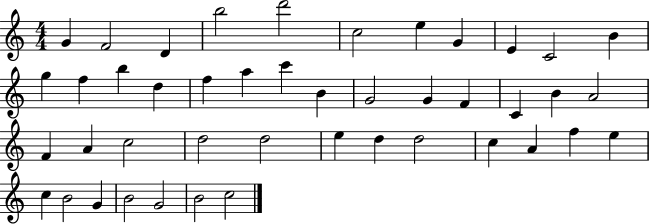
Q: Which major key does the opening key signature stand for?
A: C major